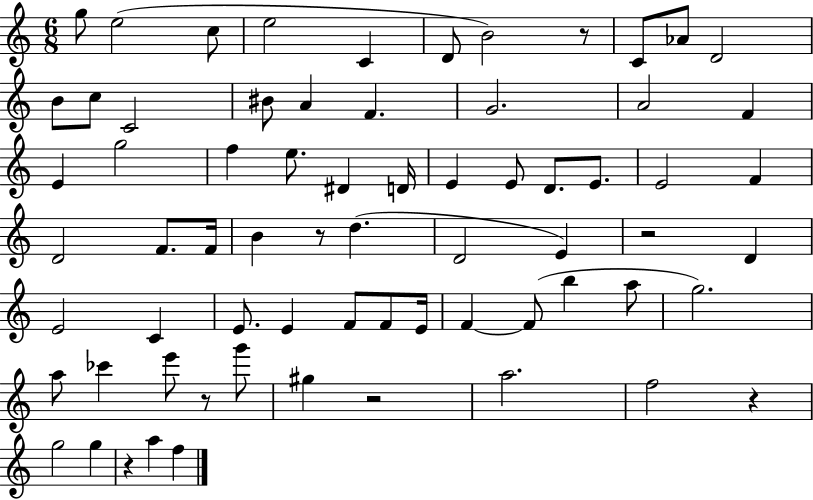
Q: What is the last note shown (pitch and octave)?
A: F5